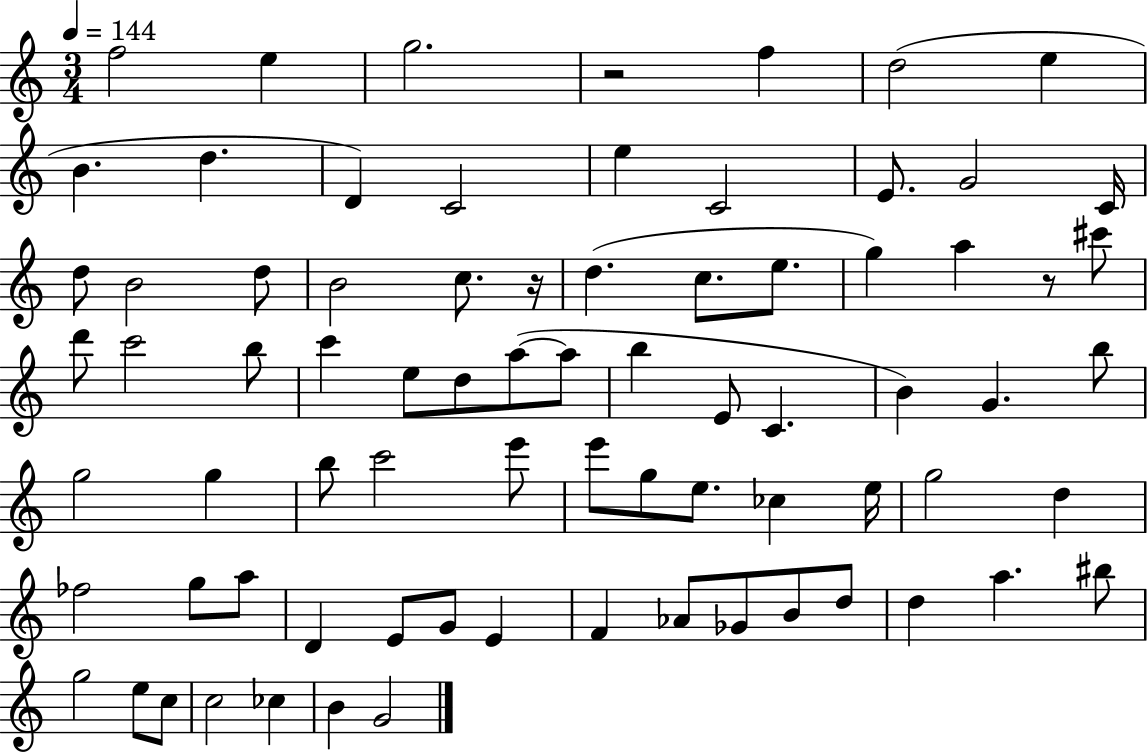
{
  \clef treble
  \numericTimeSignature
  \time 3/4
  \key c \major
  \tempo 4 = 144
  f''2 e''4 | g''2. | r2 f''4 | d''2( e''4 | \break b'4. d''4. | d'4) c'2 | e''4 c'2 | e'8. g'2 c'16 | \break d''8 b'2 d''8 | b'2 c''8. r16 | d''4.( c''8. e''8. | g''4) a''4 r8 cis'''8 | \break d'''8 c'''2 b''8 | c'''4 e''8 d''8 a''8~( a''8 | b''4 e'8 c'4. | b'4) g'4. b''8 | \break g''2 g''4 | b''8 c'''2 e'''8 | e'''8 g''8 e''8. ces''4 e''16 | g''2 d''4 | \break fes''2 g''8 a''8 | d'4 e'8 g'8 e'4 | f'4 aes'8 ges'8 b'8 d''8 | d''4 a''4. bis''8 | \break g''2 e''8 c''8 | c''2 ces''4 | b'4 g'2 | \bar "|."
}